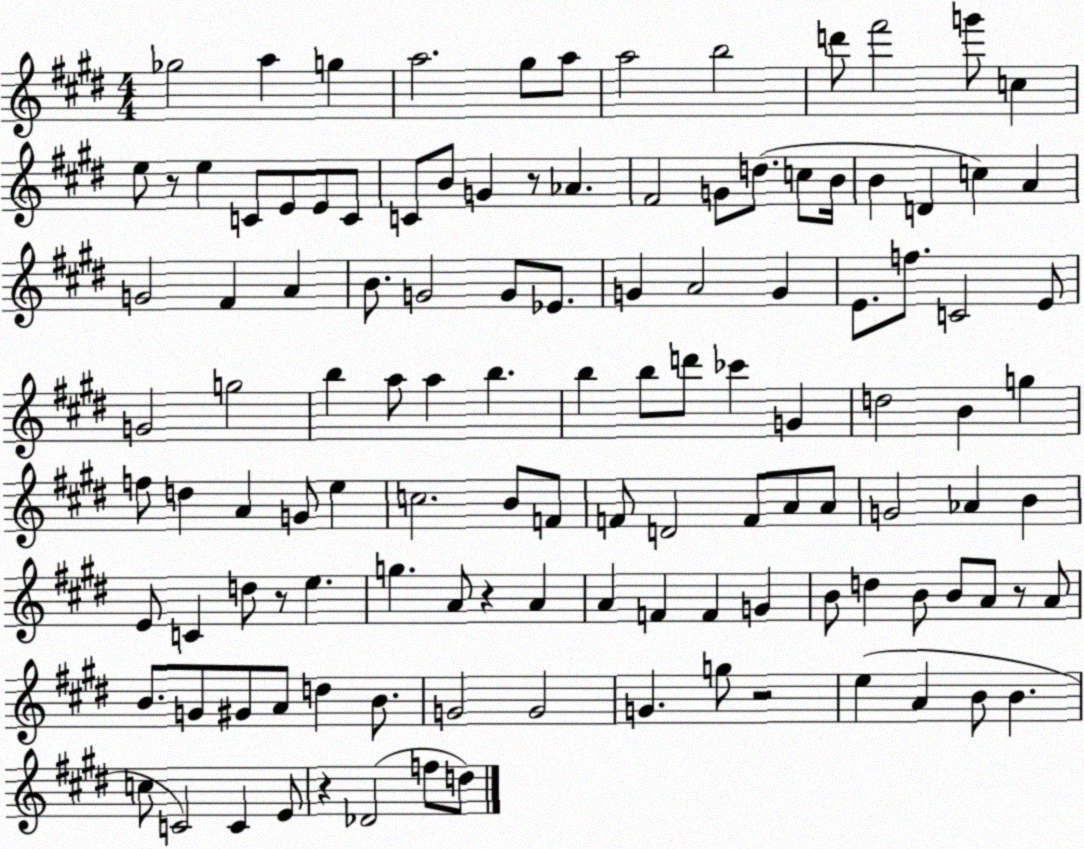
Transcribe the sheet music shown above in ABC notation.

X:1
T:
M:4/4
L:1/8
K:E
_g4 a2 =g2 | a6 g a | a4 b4 | =d' f'4 =g' =c2 |
e z e2 =C E E =C | =C B =G2 z _A3 | F4 =G (=d3/2 =c B/2 | B2 =D2 =c2) A2 |
=G4 F2 A2 | B3/2 =G4 =G _E3/2 | =G2 A4 =G2 | E3/2 =f3/2 =C4 E |
=G4 =g4 | b2 a a2 b3 | b2 b =d' _c'2 =G2 | =d4 B2 =g2 |
=f =d2 A2 =G e2 | =c6 B =F | =F =D4 =F A A | =G4 _A2 B2 |
E =C2 =d z e3 | =g3 A z2 A2 | A2 =F2 =F2 =G2 | B =d2 B B A z A |
B3/2 =G ^G A =d2 B3/2 | =G4 =G4 | =G3 =g z4 | (e2 A2 B B3 |
=c =C4) =C2 E | z2 (_D4 =f =d) |]